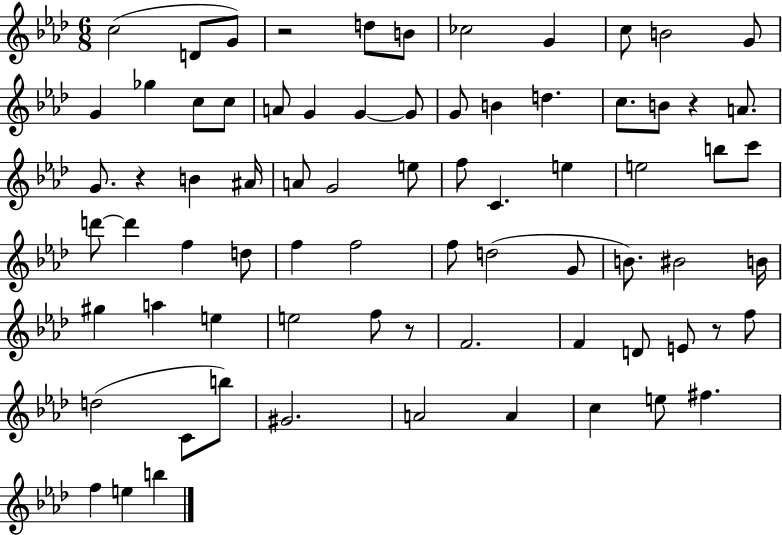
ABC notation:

X:1
T:
M:6/8
L:1/8
K:Ab
(c4 =D G) | z4 =d =B | _c4 G2 | c =B4 G |
G2 _g2 c c | =A G2 G2- G | G =B2 =d3 | c3/2 =B z2 =A3/2 |
G3/2 z2 =B2 ^A/2 | =A G4 =e | f C3 =e2 | =e4 =b c' |
=d'- =d'2 f2 =d | f2 f4 | f (=d4 G | =B3/2) ^B4 =B/2 |
^g2 =a2 =e2 | =e4 f z | F6 | F2 =D =E z f |
(=d4 C =b) | ^G6 | =A4 =A2 | c2 =e ^f3 |
f2 =e2 =b2 |]